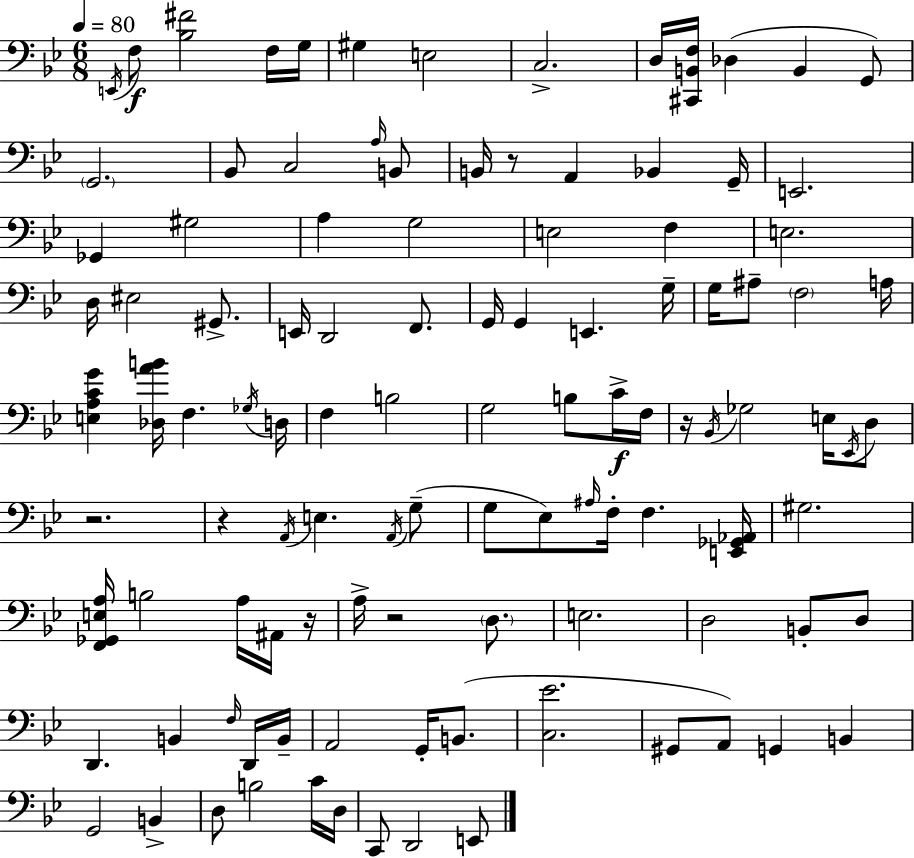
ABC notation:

X:1
T:
M:6/8
L:1/8
Q:1/4=80
K:Bb clef=bass
{/=E,,/2} !f!F, [B,^F]4 =F,/2 G,/2 | ^G,2 =E,4 | !accent!C,6 | D,/2 [^C,,=B,,F,]/2 (_D,2 =B,,2 G,,) |
G,,6 | B,, C,4 {A,/2} =B,, | =B,,/2 z A,,2 _B,,2 !tenuto!G,,/2 | =E,,6 |
_G,,2 ^G,4 | A,2 G,4 | =E,4 F,2 | =E,6 |
D,/2 ^E,4 !accent!^G,,3/2 | =E,,/2 D,,4 F,,3/2 | G,,/2 G,,2 =E,,3 !tenuto!G,/2 | G,/2 !tenuto!^A, F,4 =A,/2 |
[=E,A,CG]2 [_D,A=B]/2 F,3 {/_G,/2} =D,/2 | F,2 =B,4 | G,4 =B, !f!!accent!C/2 F,/2 | z/2 {/B,,/2} _G,4 =E,/2 {/_E,,/2} D, |
z6 | z2 {/A,,/2} =E,3 {/A,,/2} (!tenuto!G, | G, E,) {^A,/2} .F,/2 F,3 [=E,,_G,,_A,,]/2 | ^G,6 |
[F,,_G,,=E,A,]/2 =B,4 A,/2 ^A,,/2 z/2 | !accent!A,/2 z4 D,3/2 | =E,6 | D,4 .=B,, D, |
D,,3 =B,,2 {F,/2} D,,/2 !tenuto!=B,,/2 | A,,4 .G,,/2 (=B,,3/2 | [C,E]6 | ^G,, A,,) =G,,2 =B,,2 |
G,,4 !accent!=B,,2 | D, =B,4 C/2 D,/2 | C,, D,,4 =E,, |]